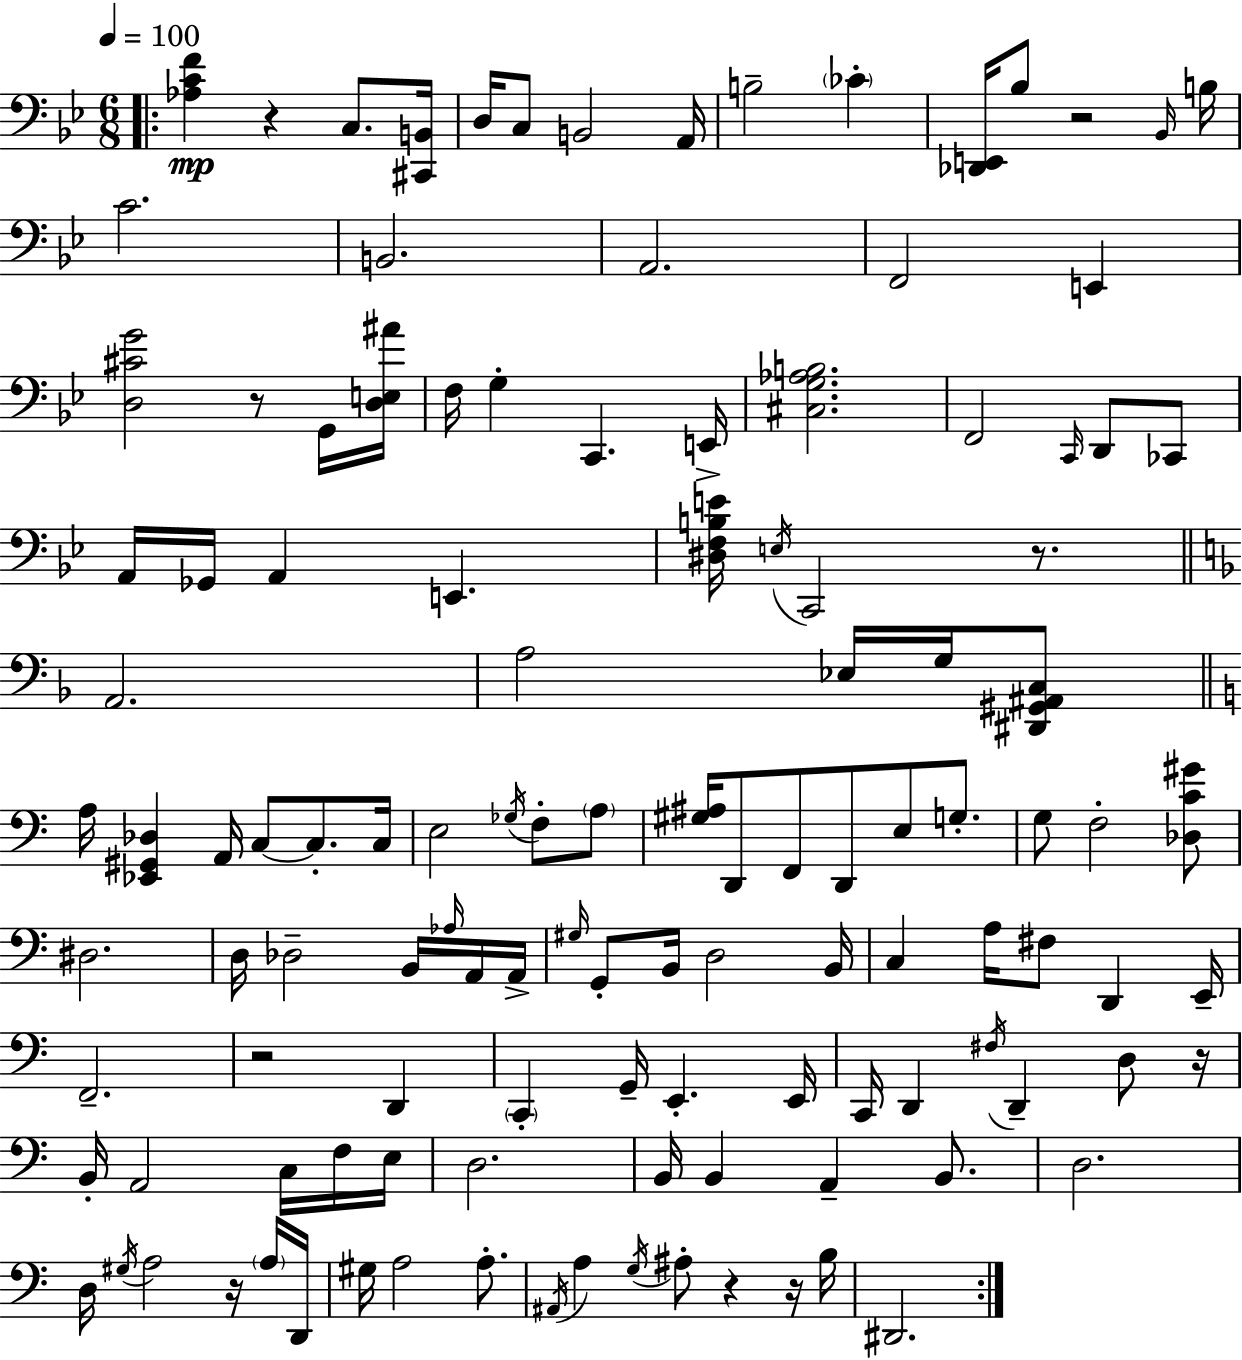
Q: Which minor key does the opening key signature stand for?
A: G minor